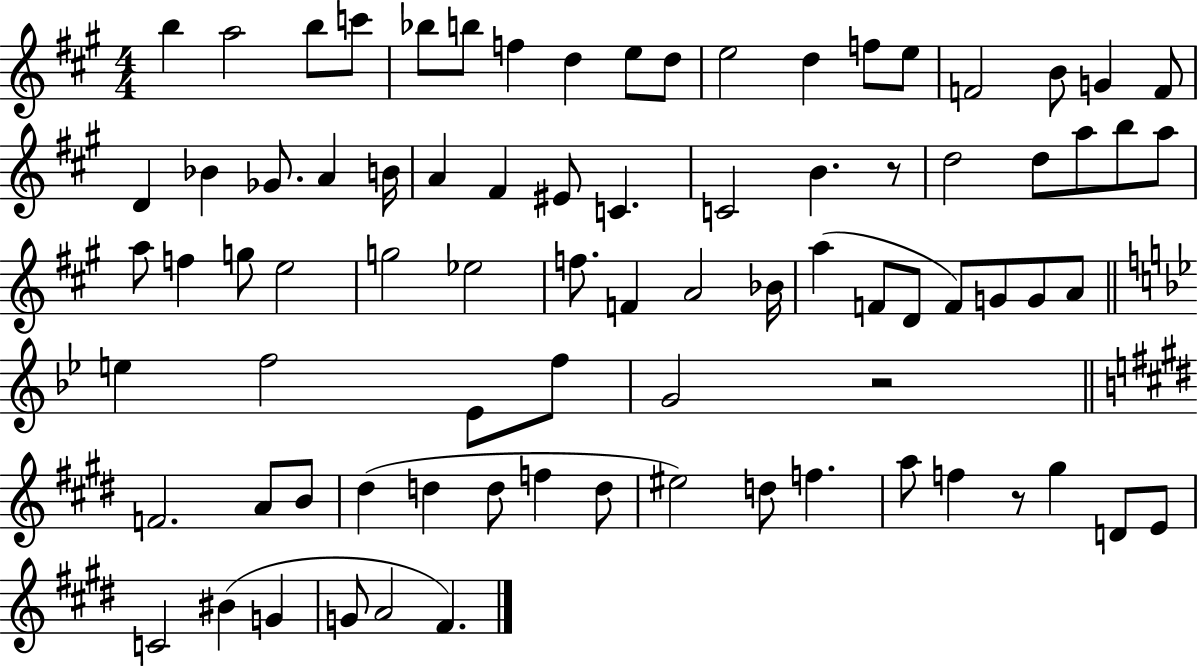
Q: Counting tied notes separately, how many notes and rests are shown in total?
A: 81